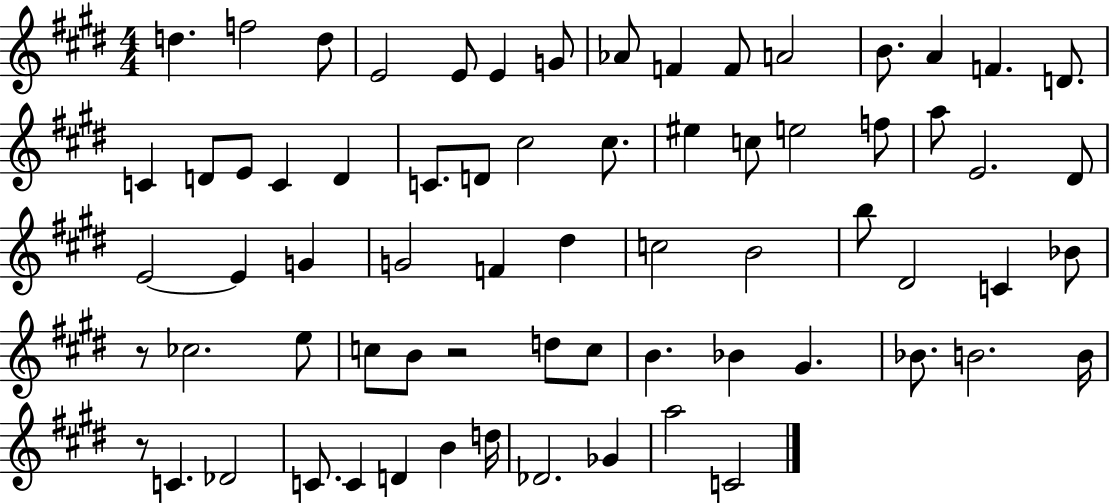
D5/q. F5/h D5/e E4/h E4/e E4/q G4/e Ab4/e F4/q F4/e A4/h B4/e. A4/q F4/q. D4/e. C4/q D4/e E4/e C4/q D4/q C4/e. D4/e C#5/h C#5/e. E#5/q C5/e E5/h F5/e A5/e E4/h. D#4/e E4/h E4/q G4/q G4/h F4/q D#5/q C5/h B4/h B5/e D#4/h C4/q Bb4/e R/e Cb5/h. E5/e C5/e B4/e R/h D5/e C5/e B4/q. Bb4/q G#4/q. Bb4/e. B4/h. B4/s R/e C4/q. Db4/h C4/e. C4/q D4/q B4/q D5/s Db4/h. Gb4/q A5/h C4/h